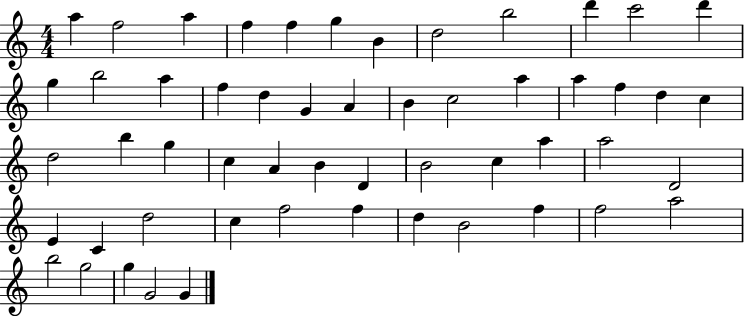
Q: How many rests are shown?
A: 0